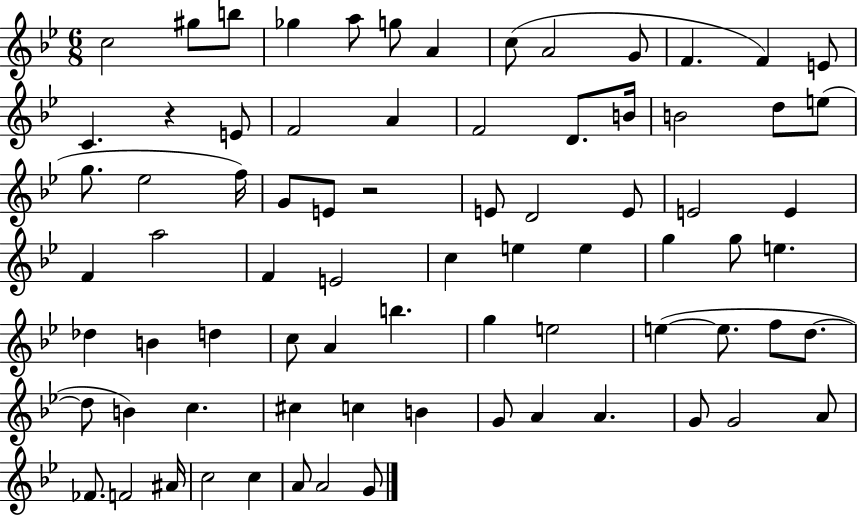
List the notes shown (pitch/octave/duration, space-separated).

C5/h G#5/e B5/e Gb5/q A5/e G5/e A4/q C5/e A4/h G4/e F4/q. F4/q E4/e C4/q. R/q E4/e F4/h A4/q F4/h D4/e. B4/s B4/h D5/e E5/e G5/e. Eb5/h F5/s G4/e E4/e R/h E4/e D4/h E4/e E4/h E4/q F4/q A5/h F4/q E4/h C5/q E5/q E5/q G5/q G5/e E5/q. Db5/q B4/q D5/q C5/e A4/q B5/q. G5/q E5/h E5/q E5/e. F5/e D5/e. D5/e B4/q C5/q. C#5/q C5/q B4/q G4/e A4/q A4/q. G4/e G4/h A4/e Fb4/e. F4/h A#4/s C5/h C5/q A4/e A4/h G4/e